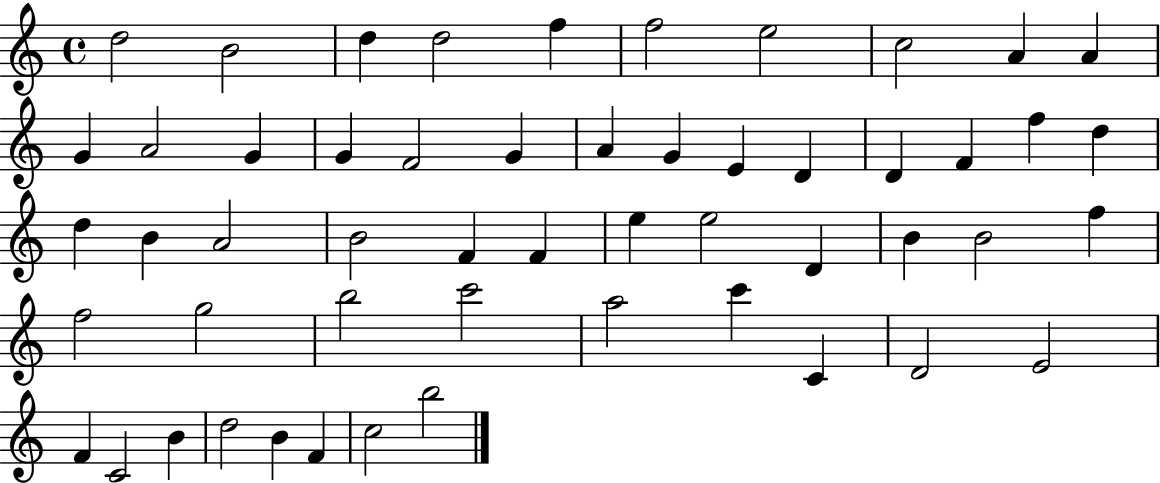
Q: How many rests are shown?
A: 0